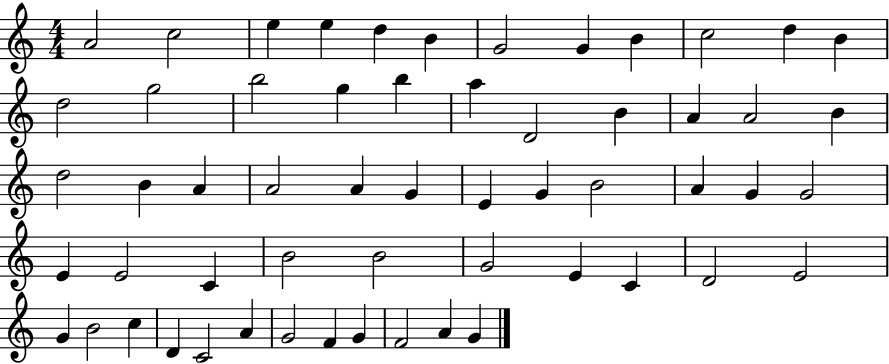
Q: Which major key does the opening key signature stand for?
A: C major